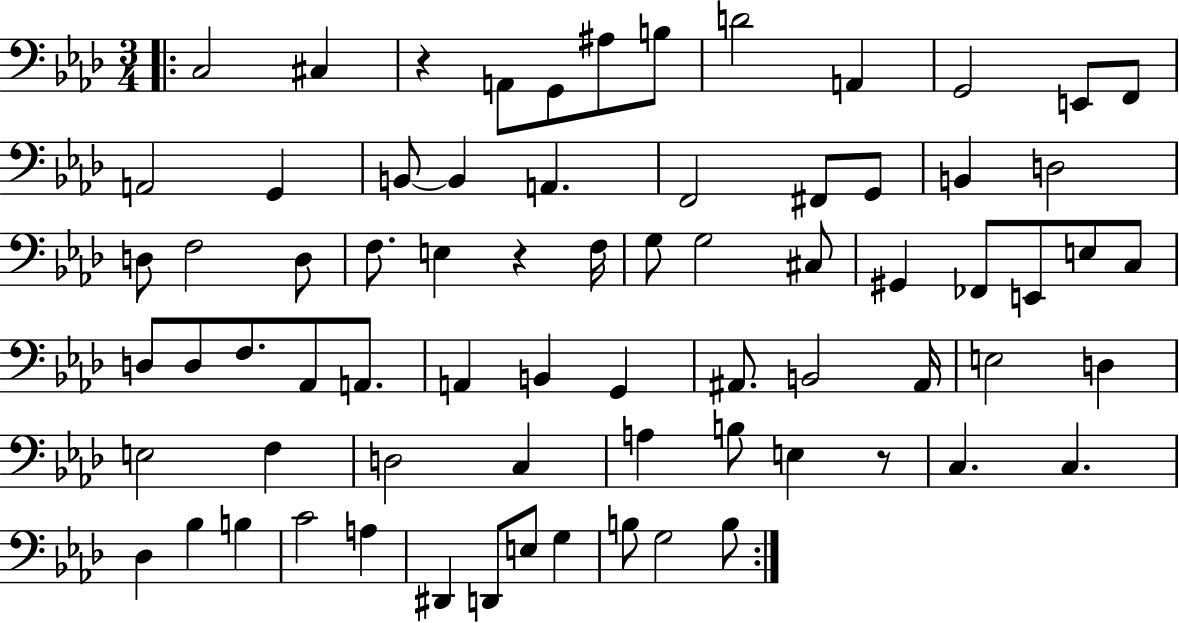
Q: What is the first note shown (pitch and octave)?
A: C3